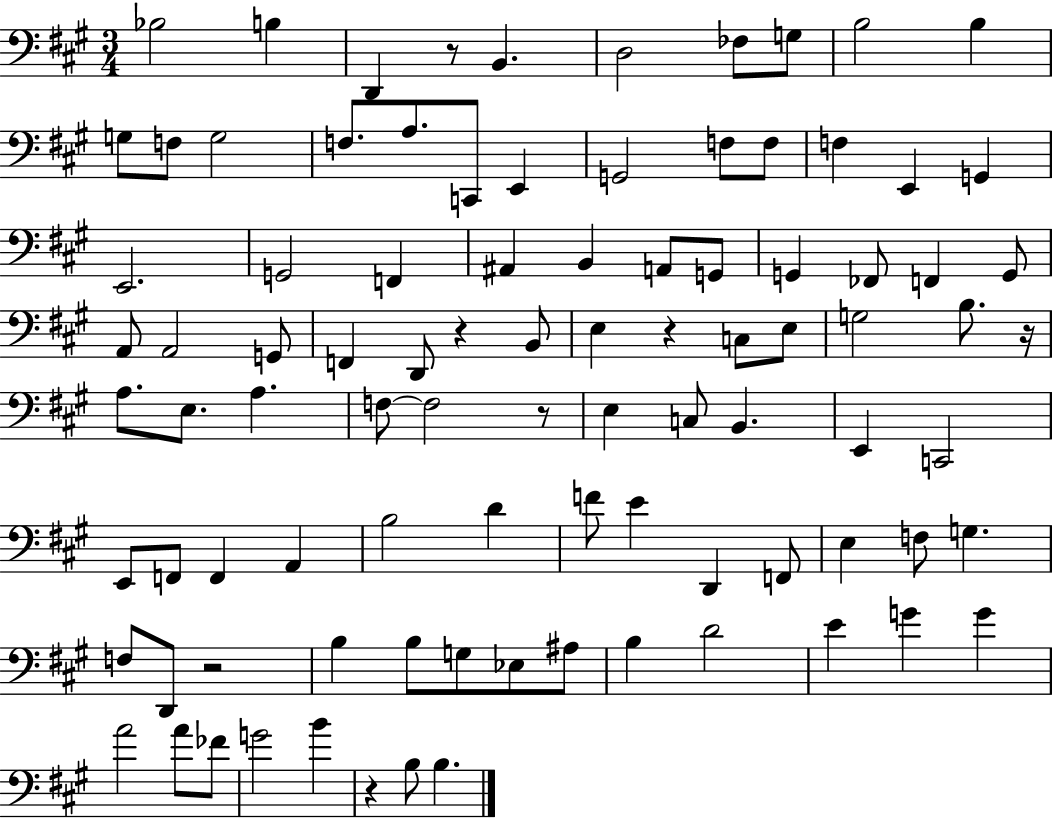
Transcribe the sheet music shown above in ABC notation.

X:1
T:
M:3/4
L:1/8
K:A clef=bass
_B,4 =B,2 | D,,2 z B,,3 | D,4 _F, =G, | B,4 B,2 |
=G, =F, =G,4 | =F,3/2 A,3/2 =C,, E,,2 | =G,,4 =F, =F, | =F,2 E,,2 =G,,2 |
E,,6 | =G,,4 =F,,2 | ^A,,2 B,,2 =A,, =G,, | =G,,2 _F,, =F,,2 =G,, |
A,, A,,4 =G,, | =F,,2 D,, z2 B,, | E,2 z2 =C, E, | =G,4 B,3/2 z/2 |
A,3/2 E,3/2 A,3 | =F,- =F,4 z | E,2 =C, B,,3 | E,,2 =C,,4 |
E,, =F,, =F,,2 A,,2 | B,4 D2 | =F E2 D,,2 =F,, | E,2 =F, =G,3 |
=F, D,, z4 | B,2 B, =G, _E, ^A, | B,2 D4 | E2 =G2 =G2 |
A4 A _F | =G4 B2 | z2 B, B,3 |]